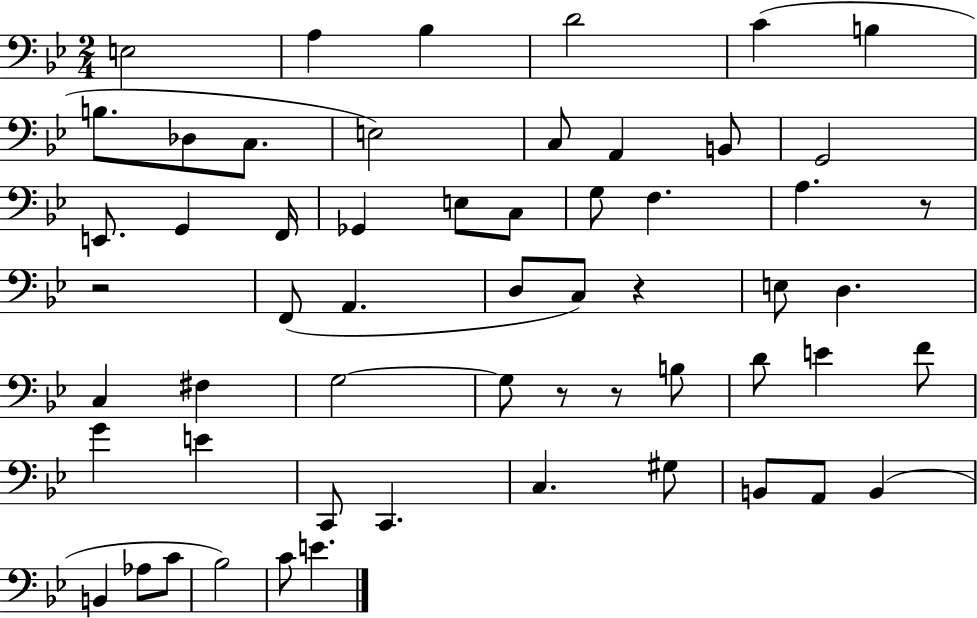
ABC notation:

X:1
T:
M:2/4
L:1/8
K:Bb clef=bass
=E,4 | A,2 B,2 | D4 | (C2 =B,2 |
=B,3/2 _D, C,3/2 | =E,4) | C, A,,2 =B,, | G,,4 |
=E,,3/2 G,,2 F,,/2 | _G,,2 =E, C, | G, F,3 | A,3 z |
z4 | (F,, A,,3 | D, C,) z2 | =E, D,3 |
C,2 ^F,2 | G,4- | G, z z =B, | D =E2 F |
G2 =E2 | C,, C,,3 | C,3 ^G, | =B,, A,, (=B,,2 |
=B,,2 _A, C | B,4) | C =E3 |]